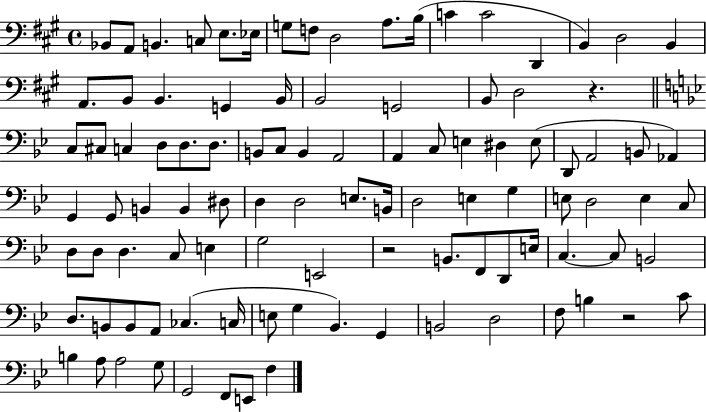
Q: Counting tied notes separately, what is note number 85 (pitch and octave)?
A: G2